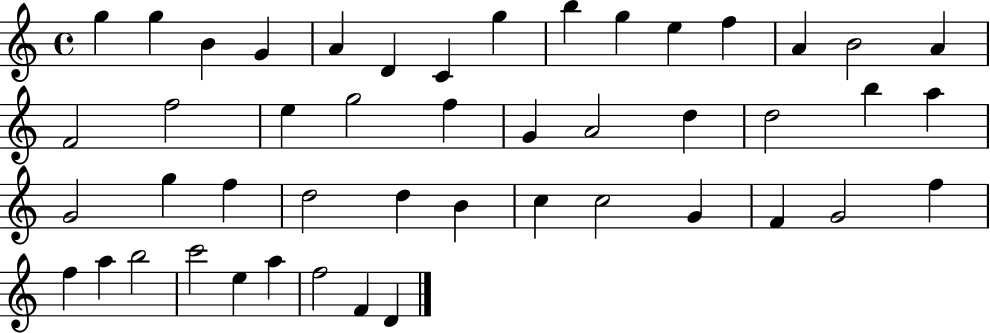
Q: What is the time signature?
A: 4/4